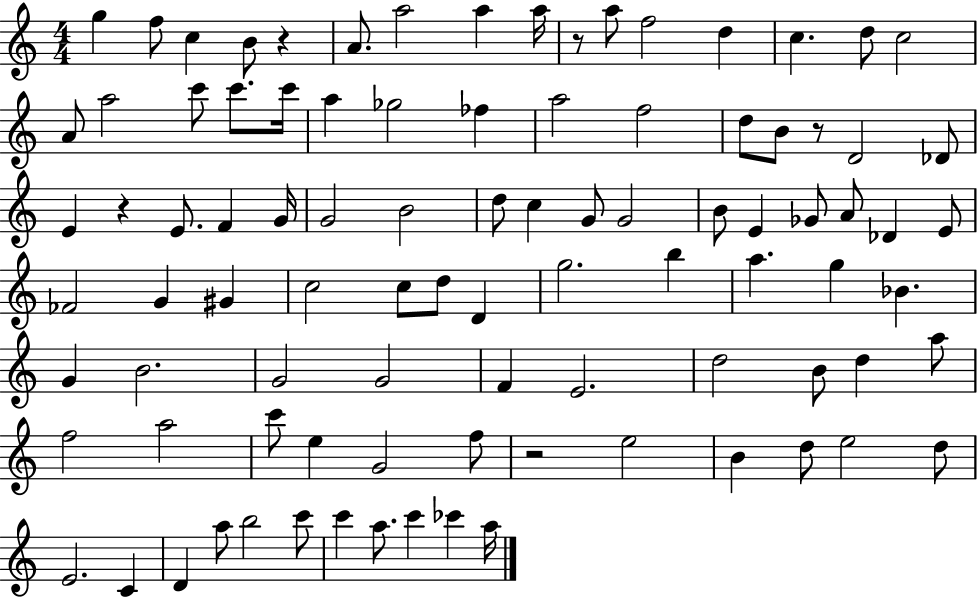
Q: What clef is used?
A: treble